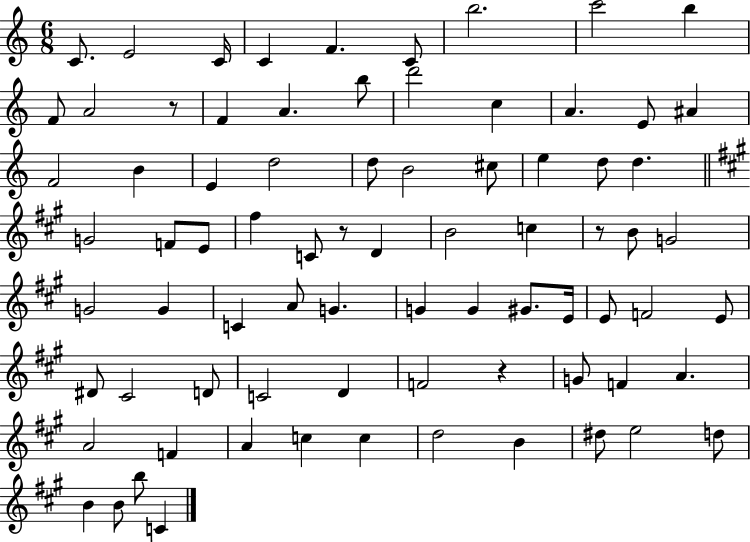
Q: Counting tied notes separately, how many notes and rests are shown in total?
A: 78